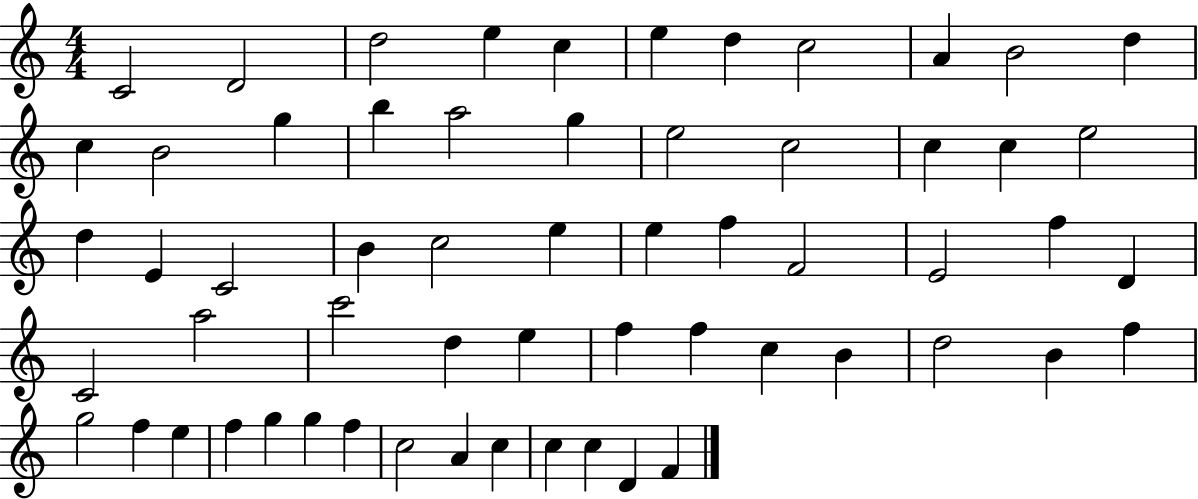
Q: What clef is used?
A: treble